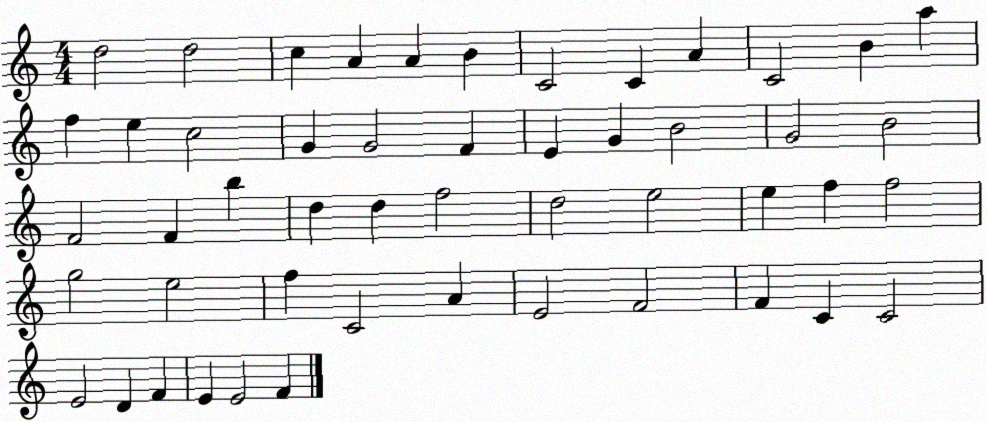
X:1
T:
M:4/4
L:1/8
K:C
d4 d4 | c2 A2 A2 B2 | C4 C2 A2 | C4 B2 a2 |
f2 e2 c4 | G2 G4 F2 | E2 G2 B4 | G4 B4 |
F4 F2 b2 | d2 d2 f4 | d4 e4 | e2 f2 f4 |
g4 e4 | f2 C4 A2 | E4 F4 | F2 C2 C4 |
E4 D2 F2 | E2 E4 F2 |]